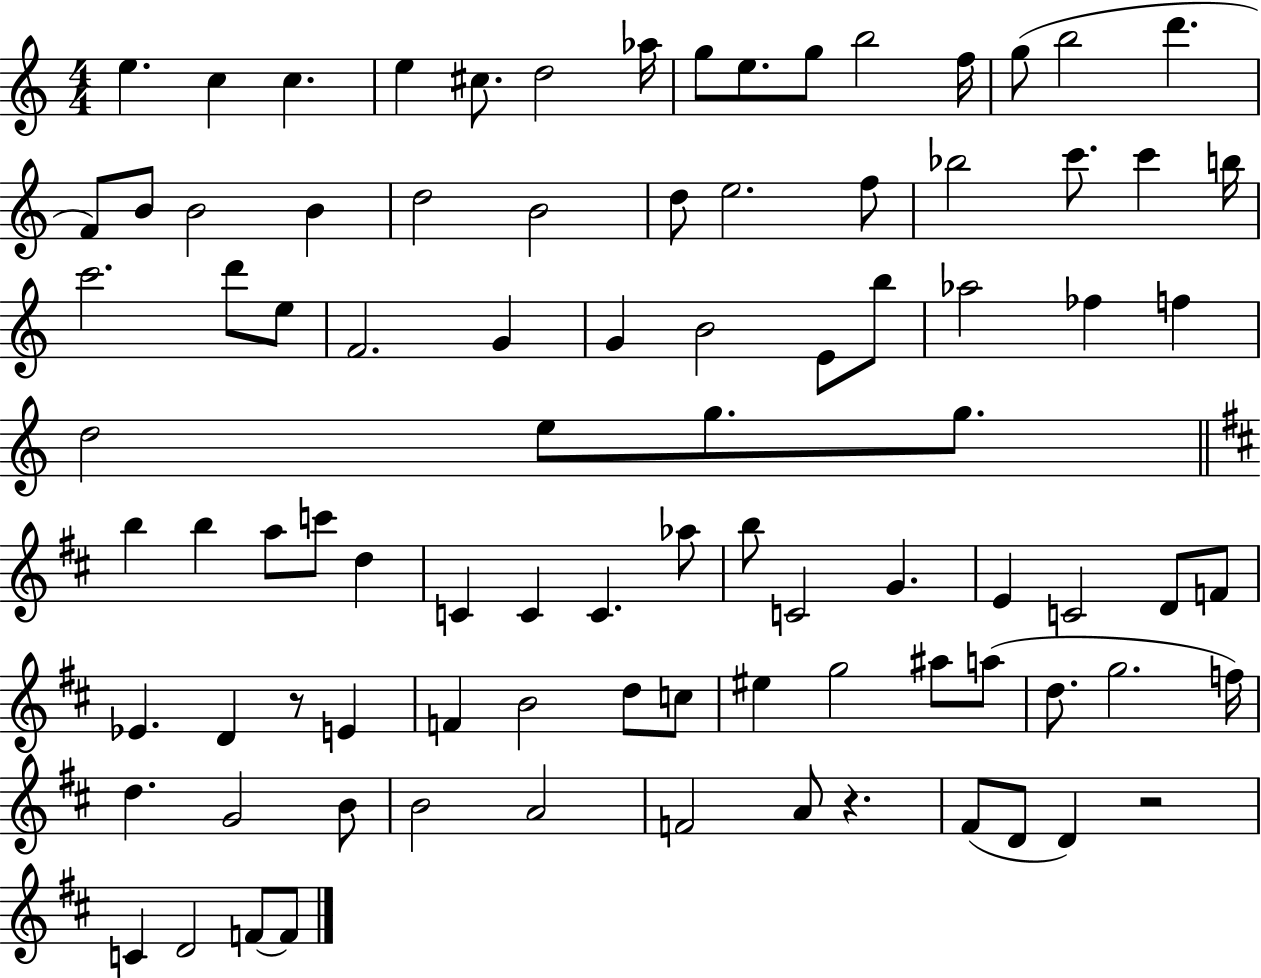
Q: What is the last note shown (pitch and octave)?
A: F4